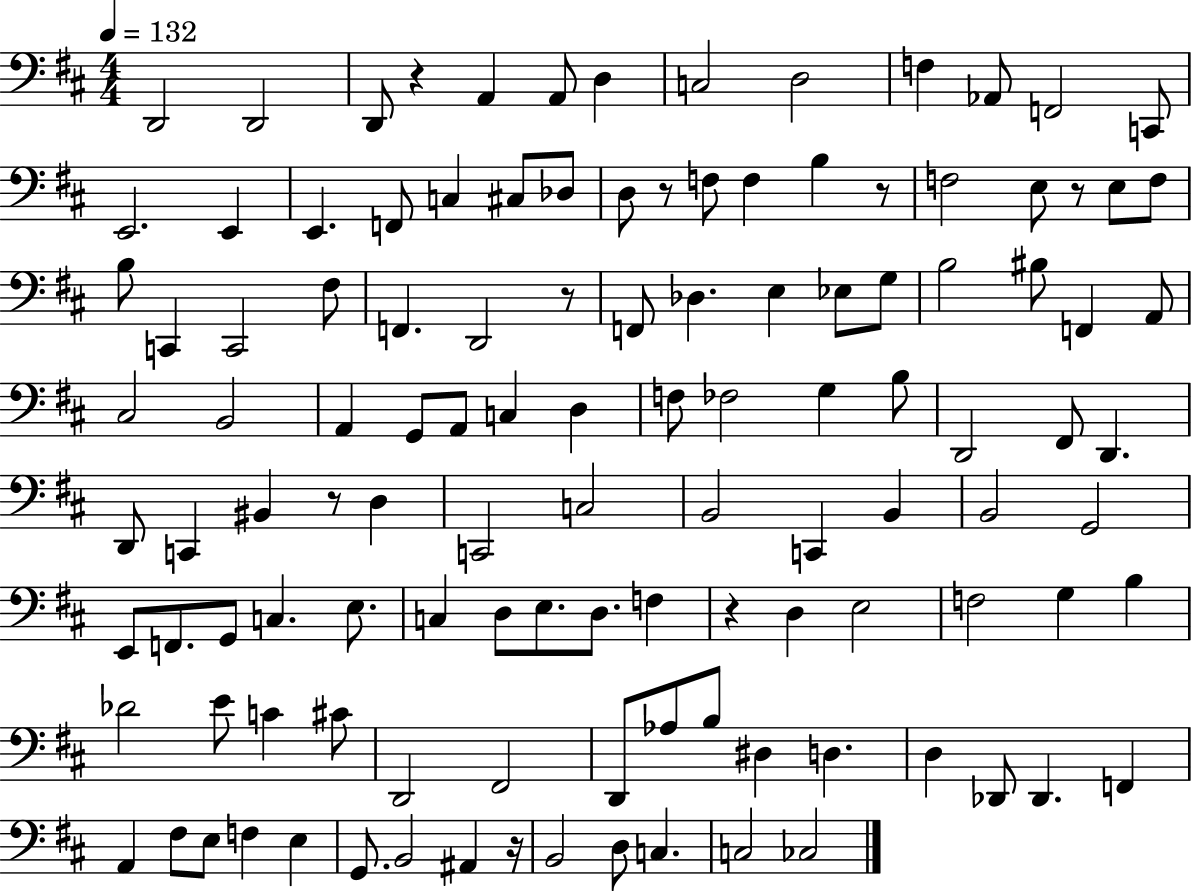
D2/h D2/h D2/e R/q A2/q A2/e D3/q C3/h D3/h F3/q Ab2/e F2/h C2/e E2/h. E2/q E2/q. F2/e C3/q C#3/e Db3/e D3/e R/e F3/e F3/q B3/q R/e F3/h E3/e R/e E3/e F3/e B3/e C2/q C2/h F#3/e F2/q. D2/h R/e F2/e Db3/q. E3/q Eb3/e G3/e B3/h B#3/e F2/q A2/e C#3/h B2/h A2/q G2/e A2/e C3/q D3/q F3/e Fb3/h G3/q B3/e D2/h F#2/e D2/q. D2/e C2/q B#2/q R/e D3/q C2/h C3/h B2/h C2/q B2/q B2/h G2/h E2/e F2/e. G2/e C3/q. E3/e. C3/q D3/e E3/e. D3/e. F3/q R/q D3/q E3/h F3/h G3/q B3/q Db4/h E4/e C4/q C#4/e D2/h F#2/h D2/e Ab3/e B3/e D#3/q D3/q. D3/q Db2/e Db2/q. F2/q A2/q F#3/e E3/e F3/q E3/q G2/e. B2/h A#2/q R/s B2/h D3/e C3/q. C3/h Cb3/h